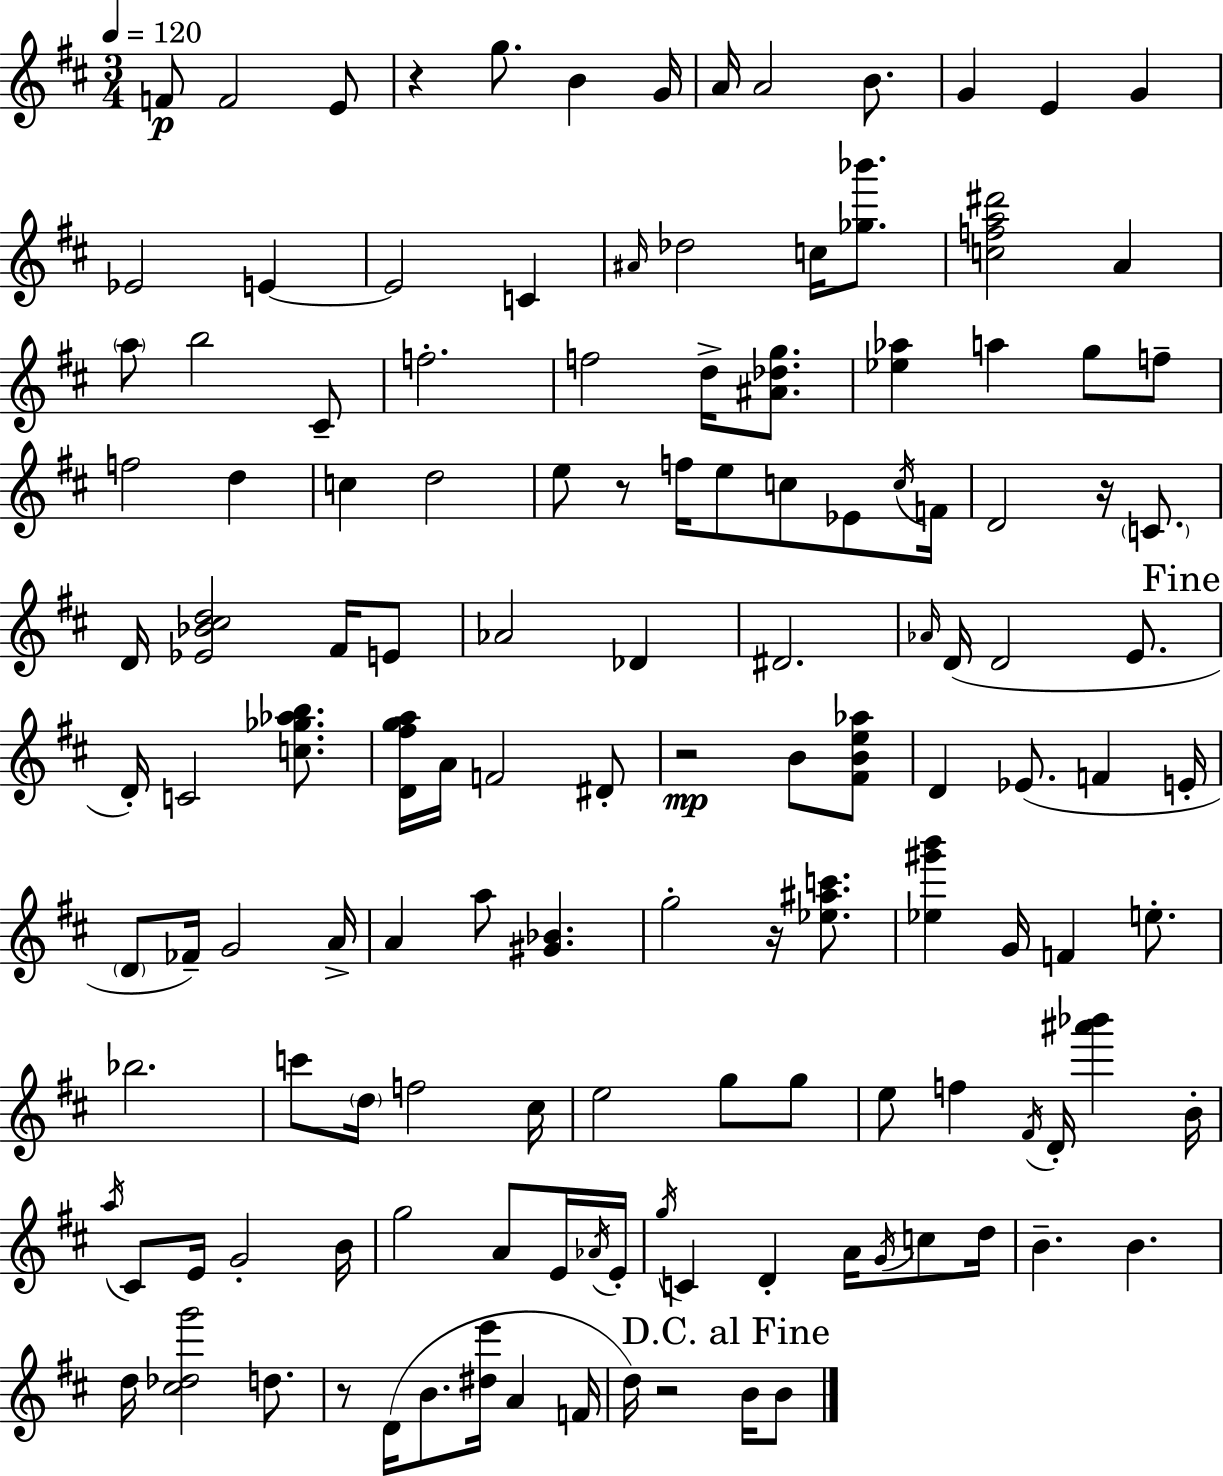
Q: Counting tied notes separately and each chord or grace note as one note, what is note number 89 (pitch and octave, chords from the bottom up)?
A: E5